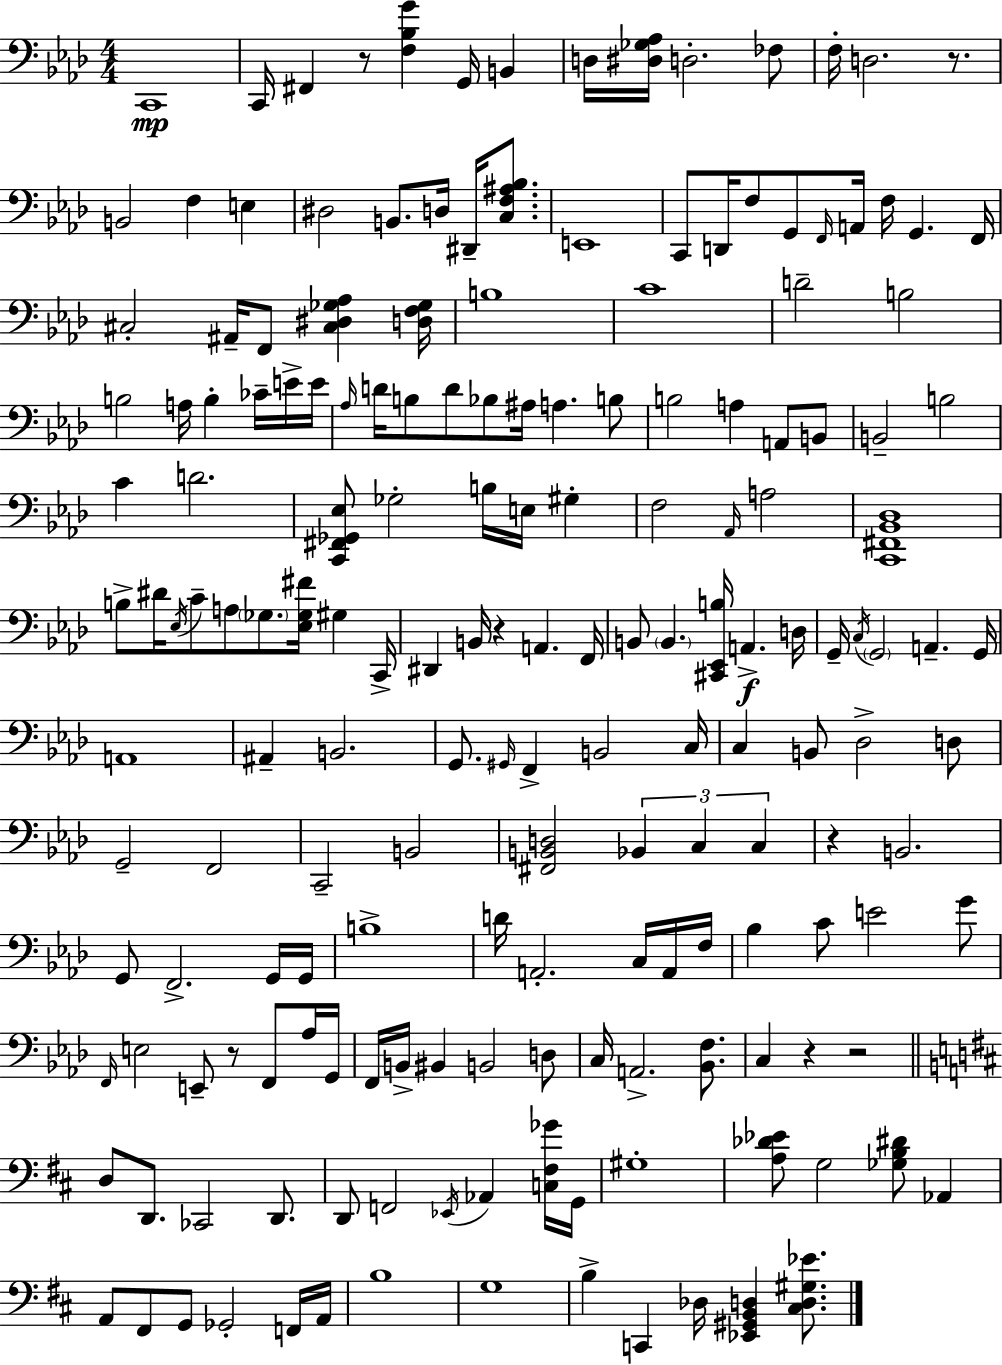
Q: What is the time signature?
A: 4/4